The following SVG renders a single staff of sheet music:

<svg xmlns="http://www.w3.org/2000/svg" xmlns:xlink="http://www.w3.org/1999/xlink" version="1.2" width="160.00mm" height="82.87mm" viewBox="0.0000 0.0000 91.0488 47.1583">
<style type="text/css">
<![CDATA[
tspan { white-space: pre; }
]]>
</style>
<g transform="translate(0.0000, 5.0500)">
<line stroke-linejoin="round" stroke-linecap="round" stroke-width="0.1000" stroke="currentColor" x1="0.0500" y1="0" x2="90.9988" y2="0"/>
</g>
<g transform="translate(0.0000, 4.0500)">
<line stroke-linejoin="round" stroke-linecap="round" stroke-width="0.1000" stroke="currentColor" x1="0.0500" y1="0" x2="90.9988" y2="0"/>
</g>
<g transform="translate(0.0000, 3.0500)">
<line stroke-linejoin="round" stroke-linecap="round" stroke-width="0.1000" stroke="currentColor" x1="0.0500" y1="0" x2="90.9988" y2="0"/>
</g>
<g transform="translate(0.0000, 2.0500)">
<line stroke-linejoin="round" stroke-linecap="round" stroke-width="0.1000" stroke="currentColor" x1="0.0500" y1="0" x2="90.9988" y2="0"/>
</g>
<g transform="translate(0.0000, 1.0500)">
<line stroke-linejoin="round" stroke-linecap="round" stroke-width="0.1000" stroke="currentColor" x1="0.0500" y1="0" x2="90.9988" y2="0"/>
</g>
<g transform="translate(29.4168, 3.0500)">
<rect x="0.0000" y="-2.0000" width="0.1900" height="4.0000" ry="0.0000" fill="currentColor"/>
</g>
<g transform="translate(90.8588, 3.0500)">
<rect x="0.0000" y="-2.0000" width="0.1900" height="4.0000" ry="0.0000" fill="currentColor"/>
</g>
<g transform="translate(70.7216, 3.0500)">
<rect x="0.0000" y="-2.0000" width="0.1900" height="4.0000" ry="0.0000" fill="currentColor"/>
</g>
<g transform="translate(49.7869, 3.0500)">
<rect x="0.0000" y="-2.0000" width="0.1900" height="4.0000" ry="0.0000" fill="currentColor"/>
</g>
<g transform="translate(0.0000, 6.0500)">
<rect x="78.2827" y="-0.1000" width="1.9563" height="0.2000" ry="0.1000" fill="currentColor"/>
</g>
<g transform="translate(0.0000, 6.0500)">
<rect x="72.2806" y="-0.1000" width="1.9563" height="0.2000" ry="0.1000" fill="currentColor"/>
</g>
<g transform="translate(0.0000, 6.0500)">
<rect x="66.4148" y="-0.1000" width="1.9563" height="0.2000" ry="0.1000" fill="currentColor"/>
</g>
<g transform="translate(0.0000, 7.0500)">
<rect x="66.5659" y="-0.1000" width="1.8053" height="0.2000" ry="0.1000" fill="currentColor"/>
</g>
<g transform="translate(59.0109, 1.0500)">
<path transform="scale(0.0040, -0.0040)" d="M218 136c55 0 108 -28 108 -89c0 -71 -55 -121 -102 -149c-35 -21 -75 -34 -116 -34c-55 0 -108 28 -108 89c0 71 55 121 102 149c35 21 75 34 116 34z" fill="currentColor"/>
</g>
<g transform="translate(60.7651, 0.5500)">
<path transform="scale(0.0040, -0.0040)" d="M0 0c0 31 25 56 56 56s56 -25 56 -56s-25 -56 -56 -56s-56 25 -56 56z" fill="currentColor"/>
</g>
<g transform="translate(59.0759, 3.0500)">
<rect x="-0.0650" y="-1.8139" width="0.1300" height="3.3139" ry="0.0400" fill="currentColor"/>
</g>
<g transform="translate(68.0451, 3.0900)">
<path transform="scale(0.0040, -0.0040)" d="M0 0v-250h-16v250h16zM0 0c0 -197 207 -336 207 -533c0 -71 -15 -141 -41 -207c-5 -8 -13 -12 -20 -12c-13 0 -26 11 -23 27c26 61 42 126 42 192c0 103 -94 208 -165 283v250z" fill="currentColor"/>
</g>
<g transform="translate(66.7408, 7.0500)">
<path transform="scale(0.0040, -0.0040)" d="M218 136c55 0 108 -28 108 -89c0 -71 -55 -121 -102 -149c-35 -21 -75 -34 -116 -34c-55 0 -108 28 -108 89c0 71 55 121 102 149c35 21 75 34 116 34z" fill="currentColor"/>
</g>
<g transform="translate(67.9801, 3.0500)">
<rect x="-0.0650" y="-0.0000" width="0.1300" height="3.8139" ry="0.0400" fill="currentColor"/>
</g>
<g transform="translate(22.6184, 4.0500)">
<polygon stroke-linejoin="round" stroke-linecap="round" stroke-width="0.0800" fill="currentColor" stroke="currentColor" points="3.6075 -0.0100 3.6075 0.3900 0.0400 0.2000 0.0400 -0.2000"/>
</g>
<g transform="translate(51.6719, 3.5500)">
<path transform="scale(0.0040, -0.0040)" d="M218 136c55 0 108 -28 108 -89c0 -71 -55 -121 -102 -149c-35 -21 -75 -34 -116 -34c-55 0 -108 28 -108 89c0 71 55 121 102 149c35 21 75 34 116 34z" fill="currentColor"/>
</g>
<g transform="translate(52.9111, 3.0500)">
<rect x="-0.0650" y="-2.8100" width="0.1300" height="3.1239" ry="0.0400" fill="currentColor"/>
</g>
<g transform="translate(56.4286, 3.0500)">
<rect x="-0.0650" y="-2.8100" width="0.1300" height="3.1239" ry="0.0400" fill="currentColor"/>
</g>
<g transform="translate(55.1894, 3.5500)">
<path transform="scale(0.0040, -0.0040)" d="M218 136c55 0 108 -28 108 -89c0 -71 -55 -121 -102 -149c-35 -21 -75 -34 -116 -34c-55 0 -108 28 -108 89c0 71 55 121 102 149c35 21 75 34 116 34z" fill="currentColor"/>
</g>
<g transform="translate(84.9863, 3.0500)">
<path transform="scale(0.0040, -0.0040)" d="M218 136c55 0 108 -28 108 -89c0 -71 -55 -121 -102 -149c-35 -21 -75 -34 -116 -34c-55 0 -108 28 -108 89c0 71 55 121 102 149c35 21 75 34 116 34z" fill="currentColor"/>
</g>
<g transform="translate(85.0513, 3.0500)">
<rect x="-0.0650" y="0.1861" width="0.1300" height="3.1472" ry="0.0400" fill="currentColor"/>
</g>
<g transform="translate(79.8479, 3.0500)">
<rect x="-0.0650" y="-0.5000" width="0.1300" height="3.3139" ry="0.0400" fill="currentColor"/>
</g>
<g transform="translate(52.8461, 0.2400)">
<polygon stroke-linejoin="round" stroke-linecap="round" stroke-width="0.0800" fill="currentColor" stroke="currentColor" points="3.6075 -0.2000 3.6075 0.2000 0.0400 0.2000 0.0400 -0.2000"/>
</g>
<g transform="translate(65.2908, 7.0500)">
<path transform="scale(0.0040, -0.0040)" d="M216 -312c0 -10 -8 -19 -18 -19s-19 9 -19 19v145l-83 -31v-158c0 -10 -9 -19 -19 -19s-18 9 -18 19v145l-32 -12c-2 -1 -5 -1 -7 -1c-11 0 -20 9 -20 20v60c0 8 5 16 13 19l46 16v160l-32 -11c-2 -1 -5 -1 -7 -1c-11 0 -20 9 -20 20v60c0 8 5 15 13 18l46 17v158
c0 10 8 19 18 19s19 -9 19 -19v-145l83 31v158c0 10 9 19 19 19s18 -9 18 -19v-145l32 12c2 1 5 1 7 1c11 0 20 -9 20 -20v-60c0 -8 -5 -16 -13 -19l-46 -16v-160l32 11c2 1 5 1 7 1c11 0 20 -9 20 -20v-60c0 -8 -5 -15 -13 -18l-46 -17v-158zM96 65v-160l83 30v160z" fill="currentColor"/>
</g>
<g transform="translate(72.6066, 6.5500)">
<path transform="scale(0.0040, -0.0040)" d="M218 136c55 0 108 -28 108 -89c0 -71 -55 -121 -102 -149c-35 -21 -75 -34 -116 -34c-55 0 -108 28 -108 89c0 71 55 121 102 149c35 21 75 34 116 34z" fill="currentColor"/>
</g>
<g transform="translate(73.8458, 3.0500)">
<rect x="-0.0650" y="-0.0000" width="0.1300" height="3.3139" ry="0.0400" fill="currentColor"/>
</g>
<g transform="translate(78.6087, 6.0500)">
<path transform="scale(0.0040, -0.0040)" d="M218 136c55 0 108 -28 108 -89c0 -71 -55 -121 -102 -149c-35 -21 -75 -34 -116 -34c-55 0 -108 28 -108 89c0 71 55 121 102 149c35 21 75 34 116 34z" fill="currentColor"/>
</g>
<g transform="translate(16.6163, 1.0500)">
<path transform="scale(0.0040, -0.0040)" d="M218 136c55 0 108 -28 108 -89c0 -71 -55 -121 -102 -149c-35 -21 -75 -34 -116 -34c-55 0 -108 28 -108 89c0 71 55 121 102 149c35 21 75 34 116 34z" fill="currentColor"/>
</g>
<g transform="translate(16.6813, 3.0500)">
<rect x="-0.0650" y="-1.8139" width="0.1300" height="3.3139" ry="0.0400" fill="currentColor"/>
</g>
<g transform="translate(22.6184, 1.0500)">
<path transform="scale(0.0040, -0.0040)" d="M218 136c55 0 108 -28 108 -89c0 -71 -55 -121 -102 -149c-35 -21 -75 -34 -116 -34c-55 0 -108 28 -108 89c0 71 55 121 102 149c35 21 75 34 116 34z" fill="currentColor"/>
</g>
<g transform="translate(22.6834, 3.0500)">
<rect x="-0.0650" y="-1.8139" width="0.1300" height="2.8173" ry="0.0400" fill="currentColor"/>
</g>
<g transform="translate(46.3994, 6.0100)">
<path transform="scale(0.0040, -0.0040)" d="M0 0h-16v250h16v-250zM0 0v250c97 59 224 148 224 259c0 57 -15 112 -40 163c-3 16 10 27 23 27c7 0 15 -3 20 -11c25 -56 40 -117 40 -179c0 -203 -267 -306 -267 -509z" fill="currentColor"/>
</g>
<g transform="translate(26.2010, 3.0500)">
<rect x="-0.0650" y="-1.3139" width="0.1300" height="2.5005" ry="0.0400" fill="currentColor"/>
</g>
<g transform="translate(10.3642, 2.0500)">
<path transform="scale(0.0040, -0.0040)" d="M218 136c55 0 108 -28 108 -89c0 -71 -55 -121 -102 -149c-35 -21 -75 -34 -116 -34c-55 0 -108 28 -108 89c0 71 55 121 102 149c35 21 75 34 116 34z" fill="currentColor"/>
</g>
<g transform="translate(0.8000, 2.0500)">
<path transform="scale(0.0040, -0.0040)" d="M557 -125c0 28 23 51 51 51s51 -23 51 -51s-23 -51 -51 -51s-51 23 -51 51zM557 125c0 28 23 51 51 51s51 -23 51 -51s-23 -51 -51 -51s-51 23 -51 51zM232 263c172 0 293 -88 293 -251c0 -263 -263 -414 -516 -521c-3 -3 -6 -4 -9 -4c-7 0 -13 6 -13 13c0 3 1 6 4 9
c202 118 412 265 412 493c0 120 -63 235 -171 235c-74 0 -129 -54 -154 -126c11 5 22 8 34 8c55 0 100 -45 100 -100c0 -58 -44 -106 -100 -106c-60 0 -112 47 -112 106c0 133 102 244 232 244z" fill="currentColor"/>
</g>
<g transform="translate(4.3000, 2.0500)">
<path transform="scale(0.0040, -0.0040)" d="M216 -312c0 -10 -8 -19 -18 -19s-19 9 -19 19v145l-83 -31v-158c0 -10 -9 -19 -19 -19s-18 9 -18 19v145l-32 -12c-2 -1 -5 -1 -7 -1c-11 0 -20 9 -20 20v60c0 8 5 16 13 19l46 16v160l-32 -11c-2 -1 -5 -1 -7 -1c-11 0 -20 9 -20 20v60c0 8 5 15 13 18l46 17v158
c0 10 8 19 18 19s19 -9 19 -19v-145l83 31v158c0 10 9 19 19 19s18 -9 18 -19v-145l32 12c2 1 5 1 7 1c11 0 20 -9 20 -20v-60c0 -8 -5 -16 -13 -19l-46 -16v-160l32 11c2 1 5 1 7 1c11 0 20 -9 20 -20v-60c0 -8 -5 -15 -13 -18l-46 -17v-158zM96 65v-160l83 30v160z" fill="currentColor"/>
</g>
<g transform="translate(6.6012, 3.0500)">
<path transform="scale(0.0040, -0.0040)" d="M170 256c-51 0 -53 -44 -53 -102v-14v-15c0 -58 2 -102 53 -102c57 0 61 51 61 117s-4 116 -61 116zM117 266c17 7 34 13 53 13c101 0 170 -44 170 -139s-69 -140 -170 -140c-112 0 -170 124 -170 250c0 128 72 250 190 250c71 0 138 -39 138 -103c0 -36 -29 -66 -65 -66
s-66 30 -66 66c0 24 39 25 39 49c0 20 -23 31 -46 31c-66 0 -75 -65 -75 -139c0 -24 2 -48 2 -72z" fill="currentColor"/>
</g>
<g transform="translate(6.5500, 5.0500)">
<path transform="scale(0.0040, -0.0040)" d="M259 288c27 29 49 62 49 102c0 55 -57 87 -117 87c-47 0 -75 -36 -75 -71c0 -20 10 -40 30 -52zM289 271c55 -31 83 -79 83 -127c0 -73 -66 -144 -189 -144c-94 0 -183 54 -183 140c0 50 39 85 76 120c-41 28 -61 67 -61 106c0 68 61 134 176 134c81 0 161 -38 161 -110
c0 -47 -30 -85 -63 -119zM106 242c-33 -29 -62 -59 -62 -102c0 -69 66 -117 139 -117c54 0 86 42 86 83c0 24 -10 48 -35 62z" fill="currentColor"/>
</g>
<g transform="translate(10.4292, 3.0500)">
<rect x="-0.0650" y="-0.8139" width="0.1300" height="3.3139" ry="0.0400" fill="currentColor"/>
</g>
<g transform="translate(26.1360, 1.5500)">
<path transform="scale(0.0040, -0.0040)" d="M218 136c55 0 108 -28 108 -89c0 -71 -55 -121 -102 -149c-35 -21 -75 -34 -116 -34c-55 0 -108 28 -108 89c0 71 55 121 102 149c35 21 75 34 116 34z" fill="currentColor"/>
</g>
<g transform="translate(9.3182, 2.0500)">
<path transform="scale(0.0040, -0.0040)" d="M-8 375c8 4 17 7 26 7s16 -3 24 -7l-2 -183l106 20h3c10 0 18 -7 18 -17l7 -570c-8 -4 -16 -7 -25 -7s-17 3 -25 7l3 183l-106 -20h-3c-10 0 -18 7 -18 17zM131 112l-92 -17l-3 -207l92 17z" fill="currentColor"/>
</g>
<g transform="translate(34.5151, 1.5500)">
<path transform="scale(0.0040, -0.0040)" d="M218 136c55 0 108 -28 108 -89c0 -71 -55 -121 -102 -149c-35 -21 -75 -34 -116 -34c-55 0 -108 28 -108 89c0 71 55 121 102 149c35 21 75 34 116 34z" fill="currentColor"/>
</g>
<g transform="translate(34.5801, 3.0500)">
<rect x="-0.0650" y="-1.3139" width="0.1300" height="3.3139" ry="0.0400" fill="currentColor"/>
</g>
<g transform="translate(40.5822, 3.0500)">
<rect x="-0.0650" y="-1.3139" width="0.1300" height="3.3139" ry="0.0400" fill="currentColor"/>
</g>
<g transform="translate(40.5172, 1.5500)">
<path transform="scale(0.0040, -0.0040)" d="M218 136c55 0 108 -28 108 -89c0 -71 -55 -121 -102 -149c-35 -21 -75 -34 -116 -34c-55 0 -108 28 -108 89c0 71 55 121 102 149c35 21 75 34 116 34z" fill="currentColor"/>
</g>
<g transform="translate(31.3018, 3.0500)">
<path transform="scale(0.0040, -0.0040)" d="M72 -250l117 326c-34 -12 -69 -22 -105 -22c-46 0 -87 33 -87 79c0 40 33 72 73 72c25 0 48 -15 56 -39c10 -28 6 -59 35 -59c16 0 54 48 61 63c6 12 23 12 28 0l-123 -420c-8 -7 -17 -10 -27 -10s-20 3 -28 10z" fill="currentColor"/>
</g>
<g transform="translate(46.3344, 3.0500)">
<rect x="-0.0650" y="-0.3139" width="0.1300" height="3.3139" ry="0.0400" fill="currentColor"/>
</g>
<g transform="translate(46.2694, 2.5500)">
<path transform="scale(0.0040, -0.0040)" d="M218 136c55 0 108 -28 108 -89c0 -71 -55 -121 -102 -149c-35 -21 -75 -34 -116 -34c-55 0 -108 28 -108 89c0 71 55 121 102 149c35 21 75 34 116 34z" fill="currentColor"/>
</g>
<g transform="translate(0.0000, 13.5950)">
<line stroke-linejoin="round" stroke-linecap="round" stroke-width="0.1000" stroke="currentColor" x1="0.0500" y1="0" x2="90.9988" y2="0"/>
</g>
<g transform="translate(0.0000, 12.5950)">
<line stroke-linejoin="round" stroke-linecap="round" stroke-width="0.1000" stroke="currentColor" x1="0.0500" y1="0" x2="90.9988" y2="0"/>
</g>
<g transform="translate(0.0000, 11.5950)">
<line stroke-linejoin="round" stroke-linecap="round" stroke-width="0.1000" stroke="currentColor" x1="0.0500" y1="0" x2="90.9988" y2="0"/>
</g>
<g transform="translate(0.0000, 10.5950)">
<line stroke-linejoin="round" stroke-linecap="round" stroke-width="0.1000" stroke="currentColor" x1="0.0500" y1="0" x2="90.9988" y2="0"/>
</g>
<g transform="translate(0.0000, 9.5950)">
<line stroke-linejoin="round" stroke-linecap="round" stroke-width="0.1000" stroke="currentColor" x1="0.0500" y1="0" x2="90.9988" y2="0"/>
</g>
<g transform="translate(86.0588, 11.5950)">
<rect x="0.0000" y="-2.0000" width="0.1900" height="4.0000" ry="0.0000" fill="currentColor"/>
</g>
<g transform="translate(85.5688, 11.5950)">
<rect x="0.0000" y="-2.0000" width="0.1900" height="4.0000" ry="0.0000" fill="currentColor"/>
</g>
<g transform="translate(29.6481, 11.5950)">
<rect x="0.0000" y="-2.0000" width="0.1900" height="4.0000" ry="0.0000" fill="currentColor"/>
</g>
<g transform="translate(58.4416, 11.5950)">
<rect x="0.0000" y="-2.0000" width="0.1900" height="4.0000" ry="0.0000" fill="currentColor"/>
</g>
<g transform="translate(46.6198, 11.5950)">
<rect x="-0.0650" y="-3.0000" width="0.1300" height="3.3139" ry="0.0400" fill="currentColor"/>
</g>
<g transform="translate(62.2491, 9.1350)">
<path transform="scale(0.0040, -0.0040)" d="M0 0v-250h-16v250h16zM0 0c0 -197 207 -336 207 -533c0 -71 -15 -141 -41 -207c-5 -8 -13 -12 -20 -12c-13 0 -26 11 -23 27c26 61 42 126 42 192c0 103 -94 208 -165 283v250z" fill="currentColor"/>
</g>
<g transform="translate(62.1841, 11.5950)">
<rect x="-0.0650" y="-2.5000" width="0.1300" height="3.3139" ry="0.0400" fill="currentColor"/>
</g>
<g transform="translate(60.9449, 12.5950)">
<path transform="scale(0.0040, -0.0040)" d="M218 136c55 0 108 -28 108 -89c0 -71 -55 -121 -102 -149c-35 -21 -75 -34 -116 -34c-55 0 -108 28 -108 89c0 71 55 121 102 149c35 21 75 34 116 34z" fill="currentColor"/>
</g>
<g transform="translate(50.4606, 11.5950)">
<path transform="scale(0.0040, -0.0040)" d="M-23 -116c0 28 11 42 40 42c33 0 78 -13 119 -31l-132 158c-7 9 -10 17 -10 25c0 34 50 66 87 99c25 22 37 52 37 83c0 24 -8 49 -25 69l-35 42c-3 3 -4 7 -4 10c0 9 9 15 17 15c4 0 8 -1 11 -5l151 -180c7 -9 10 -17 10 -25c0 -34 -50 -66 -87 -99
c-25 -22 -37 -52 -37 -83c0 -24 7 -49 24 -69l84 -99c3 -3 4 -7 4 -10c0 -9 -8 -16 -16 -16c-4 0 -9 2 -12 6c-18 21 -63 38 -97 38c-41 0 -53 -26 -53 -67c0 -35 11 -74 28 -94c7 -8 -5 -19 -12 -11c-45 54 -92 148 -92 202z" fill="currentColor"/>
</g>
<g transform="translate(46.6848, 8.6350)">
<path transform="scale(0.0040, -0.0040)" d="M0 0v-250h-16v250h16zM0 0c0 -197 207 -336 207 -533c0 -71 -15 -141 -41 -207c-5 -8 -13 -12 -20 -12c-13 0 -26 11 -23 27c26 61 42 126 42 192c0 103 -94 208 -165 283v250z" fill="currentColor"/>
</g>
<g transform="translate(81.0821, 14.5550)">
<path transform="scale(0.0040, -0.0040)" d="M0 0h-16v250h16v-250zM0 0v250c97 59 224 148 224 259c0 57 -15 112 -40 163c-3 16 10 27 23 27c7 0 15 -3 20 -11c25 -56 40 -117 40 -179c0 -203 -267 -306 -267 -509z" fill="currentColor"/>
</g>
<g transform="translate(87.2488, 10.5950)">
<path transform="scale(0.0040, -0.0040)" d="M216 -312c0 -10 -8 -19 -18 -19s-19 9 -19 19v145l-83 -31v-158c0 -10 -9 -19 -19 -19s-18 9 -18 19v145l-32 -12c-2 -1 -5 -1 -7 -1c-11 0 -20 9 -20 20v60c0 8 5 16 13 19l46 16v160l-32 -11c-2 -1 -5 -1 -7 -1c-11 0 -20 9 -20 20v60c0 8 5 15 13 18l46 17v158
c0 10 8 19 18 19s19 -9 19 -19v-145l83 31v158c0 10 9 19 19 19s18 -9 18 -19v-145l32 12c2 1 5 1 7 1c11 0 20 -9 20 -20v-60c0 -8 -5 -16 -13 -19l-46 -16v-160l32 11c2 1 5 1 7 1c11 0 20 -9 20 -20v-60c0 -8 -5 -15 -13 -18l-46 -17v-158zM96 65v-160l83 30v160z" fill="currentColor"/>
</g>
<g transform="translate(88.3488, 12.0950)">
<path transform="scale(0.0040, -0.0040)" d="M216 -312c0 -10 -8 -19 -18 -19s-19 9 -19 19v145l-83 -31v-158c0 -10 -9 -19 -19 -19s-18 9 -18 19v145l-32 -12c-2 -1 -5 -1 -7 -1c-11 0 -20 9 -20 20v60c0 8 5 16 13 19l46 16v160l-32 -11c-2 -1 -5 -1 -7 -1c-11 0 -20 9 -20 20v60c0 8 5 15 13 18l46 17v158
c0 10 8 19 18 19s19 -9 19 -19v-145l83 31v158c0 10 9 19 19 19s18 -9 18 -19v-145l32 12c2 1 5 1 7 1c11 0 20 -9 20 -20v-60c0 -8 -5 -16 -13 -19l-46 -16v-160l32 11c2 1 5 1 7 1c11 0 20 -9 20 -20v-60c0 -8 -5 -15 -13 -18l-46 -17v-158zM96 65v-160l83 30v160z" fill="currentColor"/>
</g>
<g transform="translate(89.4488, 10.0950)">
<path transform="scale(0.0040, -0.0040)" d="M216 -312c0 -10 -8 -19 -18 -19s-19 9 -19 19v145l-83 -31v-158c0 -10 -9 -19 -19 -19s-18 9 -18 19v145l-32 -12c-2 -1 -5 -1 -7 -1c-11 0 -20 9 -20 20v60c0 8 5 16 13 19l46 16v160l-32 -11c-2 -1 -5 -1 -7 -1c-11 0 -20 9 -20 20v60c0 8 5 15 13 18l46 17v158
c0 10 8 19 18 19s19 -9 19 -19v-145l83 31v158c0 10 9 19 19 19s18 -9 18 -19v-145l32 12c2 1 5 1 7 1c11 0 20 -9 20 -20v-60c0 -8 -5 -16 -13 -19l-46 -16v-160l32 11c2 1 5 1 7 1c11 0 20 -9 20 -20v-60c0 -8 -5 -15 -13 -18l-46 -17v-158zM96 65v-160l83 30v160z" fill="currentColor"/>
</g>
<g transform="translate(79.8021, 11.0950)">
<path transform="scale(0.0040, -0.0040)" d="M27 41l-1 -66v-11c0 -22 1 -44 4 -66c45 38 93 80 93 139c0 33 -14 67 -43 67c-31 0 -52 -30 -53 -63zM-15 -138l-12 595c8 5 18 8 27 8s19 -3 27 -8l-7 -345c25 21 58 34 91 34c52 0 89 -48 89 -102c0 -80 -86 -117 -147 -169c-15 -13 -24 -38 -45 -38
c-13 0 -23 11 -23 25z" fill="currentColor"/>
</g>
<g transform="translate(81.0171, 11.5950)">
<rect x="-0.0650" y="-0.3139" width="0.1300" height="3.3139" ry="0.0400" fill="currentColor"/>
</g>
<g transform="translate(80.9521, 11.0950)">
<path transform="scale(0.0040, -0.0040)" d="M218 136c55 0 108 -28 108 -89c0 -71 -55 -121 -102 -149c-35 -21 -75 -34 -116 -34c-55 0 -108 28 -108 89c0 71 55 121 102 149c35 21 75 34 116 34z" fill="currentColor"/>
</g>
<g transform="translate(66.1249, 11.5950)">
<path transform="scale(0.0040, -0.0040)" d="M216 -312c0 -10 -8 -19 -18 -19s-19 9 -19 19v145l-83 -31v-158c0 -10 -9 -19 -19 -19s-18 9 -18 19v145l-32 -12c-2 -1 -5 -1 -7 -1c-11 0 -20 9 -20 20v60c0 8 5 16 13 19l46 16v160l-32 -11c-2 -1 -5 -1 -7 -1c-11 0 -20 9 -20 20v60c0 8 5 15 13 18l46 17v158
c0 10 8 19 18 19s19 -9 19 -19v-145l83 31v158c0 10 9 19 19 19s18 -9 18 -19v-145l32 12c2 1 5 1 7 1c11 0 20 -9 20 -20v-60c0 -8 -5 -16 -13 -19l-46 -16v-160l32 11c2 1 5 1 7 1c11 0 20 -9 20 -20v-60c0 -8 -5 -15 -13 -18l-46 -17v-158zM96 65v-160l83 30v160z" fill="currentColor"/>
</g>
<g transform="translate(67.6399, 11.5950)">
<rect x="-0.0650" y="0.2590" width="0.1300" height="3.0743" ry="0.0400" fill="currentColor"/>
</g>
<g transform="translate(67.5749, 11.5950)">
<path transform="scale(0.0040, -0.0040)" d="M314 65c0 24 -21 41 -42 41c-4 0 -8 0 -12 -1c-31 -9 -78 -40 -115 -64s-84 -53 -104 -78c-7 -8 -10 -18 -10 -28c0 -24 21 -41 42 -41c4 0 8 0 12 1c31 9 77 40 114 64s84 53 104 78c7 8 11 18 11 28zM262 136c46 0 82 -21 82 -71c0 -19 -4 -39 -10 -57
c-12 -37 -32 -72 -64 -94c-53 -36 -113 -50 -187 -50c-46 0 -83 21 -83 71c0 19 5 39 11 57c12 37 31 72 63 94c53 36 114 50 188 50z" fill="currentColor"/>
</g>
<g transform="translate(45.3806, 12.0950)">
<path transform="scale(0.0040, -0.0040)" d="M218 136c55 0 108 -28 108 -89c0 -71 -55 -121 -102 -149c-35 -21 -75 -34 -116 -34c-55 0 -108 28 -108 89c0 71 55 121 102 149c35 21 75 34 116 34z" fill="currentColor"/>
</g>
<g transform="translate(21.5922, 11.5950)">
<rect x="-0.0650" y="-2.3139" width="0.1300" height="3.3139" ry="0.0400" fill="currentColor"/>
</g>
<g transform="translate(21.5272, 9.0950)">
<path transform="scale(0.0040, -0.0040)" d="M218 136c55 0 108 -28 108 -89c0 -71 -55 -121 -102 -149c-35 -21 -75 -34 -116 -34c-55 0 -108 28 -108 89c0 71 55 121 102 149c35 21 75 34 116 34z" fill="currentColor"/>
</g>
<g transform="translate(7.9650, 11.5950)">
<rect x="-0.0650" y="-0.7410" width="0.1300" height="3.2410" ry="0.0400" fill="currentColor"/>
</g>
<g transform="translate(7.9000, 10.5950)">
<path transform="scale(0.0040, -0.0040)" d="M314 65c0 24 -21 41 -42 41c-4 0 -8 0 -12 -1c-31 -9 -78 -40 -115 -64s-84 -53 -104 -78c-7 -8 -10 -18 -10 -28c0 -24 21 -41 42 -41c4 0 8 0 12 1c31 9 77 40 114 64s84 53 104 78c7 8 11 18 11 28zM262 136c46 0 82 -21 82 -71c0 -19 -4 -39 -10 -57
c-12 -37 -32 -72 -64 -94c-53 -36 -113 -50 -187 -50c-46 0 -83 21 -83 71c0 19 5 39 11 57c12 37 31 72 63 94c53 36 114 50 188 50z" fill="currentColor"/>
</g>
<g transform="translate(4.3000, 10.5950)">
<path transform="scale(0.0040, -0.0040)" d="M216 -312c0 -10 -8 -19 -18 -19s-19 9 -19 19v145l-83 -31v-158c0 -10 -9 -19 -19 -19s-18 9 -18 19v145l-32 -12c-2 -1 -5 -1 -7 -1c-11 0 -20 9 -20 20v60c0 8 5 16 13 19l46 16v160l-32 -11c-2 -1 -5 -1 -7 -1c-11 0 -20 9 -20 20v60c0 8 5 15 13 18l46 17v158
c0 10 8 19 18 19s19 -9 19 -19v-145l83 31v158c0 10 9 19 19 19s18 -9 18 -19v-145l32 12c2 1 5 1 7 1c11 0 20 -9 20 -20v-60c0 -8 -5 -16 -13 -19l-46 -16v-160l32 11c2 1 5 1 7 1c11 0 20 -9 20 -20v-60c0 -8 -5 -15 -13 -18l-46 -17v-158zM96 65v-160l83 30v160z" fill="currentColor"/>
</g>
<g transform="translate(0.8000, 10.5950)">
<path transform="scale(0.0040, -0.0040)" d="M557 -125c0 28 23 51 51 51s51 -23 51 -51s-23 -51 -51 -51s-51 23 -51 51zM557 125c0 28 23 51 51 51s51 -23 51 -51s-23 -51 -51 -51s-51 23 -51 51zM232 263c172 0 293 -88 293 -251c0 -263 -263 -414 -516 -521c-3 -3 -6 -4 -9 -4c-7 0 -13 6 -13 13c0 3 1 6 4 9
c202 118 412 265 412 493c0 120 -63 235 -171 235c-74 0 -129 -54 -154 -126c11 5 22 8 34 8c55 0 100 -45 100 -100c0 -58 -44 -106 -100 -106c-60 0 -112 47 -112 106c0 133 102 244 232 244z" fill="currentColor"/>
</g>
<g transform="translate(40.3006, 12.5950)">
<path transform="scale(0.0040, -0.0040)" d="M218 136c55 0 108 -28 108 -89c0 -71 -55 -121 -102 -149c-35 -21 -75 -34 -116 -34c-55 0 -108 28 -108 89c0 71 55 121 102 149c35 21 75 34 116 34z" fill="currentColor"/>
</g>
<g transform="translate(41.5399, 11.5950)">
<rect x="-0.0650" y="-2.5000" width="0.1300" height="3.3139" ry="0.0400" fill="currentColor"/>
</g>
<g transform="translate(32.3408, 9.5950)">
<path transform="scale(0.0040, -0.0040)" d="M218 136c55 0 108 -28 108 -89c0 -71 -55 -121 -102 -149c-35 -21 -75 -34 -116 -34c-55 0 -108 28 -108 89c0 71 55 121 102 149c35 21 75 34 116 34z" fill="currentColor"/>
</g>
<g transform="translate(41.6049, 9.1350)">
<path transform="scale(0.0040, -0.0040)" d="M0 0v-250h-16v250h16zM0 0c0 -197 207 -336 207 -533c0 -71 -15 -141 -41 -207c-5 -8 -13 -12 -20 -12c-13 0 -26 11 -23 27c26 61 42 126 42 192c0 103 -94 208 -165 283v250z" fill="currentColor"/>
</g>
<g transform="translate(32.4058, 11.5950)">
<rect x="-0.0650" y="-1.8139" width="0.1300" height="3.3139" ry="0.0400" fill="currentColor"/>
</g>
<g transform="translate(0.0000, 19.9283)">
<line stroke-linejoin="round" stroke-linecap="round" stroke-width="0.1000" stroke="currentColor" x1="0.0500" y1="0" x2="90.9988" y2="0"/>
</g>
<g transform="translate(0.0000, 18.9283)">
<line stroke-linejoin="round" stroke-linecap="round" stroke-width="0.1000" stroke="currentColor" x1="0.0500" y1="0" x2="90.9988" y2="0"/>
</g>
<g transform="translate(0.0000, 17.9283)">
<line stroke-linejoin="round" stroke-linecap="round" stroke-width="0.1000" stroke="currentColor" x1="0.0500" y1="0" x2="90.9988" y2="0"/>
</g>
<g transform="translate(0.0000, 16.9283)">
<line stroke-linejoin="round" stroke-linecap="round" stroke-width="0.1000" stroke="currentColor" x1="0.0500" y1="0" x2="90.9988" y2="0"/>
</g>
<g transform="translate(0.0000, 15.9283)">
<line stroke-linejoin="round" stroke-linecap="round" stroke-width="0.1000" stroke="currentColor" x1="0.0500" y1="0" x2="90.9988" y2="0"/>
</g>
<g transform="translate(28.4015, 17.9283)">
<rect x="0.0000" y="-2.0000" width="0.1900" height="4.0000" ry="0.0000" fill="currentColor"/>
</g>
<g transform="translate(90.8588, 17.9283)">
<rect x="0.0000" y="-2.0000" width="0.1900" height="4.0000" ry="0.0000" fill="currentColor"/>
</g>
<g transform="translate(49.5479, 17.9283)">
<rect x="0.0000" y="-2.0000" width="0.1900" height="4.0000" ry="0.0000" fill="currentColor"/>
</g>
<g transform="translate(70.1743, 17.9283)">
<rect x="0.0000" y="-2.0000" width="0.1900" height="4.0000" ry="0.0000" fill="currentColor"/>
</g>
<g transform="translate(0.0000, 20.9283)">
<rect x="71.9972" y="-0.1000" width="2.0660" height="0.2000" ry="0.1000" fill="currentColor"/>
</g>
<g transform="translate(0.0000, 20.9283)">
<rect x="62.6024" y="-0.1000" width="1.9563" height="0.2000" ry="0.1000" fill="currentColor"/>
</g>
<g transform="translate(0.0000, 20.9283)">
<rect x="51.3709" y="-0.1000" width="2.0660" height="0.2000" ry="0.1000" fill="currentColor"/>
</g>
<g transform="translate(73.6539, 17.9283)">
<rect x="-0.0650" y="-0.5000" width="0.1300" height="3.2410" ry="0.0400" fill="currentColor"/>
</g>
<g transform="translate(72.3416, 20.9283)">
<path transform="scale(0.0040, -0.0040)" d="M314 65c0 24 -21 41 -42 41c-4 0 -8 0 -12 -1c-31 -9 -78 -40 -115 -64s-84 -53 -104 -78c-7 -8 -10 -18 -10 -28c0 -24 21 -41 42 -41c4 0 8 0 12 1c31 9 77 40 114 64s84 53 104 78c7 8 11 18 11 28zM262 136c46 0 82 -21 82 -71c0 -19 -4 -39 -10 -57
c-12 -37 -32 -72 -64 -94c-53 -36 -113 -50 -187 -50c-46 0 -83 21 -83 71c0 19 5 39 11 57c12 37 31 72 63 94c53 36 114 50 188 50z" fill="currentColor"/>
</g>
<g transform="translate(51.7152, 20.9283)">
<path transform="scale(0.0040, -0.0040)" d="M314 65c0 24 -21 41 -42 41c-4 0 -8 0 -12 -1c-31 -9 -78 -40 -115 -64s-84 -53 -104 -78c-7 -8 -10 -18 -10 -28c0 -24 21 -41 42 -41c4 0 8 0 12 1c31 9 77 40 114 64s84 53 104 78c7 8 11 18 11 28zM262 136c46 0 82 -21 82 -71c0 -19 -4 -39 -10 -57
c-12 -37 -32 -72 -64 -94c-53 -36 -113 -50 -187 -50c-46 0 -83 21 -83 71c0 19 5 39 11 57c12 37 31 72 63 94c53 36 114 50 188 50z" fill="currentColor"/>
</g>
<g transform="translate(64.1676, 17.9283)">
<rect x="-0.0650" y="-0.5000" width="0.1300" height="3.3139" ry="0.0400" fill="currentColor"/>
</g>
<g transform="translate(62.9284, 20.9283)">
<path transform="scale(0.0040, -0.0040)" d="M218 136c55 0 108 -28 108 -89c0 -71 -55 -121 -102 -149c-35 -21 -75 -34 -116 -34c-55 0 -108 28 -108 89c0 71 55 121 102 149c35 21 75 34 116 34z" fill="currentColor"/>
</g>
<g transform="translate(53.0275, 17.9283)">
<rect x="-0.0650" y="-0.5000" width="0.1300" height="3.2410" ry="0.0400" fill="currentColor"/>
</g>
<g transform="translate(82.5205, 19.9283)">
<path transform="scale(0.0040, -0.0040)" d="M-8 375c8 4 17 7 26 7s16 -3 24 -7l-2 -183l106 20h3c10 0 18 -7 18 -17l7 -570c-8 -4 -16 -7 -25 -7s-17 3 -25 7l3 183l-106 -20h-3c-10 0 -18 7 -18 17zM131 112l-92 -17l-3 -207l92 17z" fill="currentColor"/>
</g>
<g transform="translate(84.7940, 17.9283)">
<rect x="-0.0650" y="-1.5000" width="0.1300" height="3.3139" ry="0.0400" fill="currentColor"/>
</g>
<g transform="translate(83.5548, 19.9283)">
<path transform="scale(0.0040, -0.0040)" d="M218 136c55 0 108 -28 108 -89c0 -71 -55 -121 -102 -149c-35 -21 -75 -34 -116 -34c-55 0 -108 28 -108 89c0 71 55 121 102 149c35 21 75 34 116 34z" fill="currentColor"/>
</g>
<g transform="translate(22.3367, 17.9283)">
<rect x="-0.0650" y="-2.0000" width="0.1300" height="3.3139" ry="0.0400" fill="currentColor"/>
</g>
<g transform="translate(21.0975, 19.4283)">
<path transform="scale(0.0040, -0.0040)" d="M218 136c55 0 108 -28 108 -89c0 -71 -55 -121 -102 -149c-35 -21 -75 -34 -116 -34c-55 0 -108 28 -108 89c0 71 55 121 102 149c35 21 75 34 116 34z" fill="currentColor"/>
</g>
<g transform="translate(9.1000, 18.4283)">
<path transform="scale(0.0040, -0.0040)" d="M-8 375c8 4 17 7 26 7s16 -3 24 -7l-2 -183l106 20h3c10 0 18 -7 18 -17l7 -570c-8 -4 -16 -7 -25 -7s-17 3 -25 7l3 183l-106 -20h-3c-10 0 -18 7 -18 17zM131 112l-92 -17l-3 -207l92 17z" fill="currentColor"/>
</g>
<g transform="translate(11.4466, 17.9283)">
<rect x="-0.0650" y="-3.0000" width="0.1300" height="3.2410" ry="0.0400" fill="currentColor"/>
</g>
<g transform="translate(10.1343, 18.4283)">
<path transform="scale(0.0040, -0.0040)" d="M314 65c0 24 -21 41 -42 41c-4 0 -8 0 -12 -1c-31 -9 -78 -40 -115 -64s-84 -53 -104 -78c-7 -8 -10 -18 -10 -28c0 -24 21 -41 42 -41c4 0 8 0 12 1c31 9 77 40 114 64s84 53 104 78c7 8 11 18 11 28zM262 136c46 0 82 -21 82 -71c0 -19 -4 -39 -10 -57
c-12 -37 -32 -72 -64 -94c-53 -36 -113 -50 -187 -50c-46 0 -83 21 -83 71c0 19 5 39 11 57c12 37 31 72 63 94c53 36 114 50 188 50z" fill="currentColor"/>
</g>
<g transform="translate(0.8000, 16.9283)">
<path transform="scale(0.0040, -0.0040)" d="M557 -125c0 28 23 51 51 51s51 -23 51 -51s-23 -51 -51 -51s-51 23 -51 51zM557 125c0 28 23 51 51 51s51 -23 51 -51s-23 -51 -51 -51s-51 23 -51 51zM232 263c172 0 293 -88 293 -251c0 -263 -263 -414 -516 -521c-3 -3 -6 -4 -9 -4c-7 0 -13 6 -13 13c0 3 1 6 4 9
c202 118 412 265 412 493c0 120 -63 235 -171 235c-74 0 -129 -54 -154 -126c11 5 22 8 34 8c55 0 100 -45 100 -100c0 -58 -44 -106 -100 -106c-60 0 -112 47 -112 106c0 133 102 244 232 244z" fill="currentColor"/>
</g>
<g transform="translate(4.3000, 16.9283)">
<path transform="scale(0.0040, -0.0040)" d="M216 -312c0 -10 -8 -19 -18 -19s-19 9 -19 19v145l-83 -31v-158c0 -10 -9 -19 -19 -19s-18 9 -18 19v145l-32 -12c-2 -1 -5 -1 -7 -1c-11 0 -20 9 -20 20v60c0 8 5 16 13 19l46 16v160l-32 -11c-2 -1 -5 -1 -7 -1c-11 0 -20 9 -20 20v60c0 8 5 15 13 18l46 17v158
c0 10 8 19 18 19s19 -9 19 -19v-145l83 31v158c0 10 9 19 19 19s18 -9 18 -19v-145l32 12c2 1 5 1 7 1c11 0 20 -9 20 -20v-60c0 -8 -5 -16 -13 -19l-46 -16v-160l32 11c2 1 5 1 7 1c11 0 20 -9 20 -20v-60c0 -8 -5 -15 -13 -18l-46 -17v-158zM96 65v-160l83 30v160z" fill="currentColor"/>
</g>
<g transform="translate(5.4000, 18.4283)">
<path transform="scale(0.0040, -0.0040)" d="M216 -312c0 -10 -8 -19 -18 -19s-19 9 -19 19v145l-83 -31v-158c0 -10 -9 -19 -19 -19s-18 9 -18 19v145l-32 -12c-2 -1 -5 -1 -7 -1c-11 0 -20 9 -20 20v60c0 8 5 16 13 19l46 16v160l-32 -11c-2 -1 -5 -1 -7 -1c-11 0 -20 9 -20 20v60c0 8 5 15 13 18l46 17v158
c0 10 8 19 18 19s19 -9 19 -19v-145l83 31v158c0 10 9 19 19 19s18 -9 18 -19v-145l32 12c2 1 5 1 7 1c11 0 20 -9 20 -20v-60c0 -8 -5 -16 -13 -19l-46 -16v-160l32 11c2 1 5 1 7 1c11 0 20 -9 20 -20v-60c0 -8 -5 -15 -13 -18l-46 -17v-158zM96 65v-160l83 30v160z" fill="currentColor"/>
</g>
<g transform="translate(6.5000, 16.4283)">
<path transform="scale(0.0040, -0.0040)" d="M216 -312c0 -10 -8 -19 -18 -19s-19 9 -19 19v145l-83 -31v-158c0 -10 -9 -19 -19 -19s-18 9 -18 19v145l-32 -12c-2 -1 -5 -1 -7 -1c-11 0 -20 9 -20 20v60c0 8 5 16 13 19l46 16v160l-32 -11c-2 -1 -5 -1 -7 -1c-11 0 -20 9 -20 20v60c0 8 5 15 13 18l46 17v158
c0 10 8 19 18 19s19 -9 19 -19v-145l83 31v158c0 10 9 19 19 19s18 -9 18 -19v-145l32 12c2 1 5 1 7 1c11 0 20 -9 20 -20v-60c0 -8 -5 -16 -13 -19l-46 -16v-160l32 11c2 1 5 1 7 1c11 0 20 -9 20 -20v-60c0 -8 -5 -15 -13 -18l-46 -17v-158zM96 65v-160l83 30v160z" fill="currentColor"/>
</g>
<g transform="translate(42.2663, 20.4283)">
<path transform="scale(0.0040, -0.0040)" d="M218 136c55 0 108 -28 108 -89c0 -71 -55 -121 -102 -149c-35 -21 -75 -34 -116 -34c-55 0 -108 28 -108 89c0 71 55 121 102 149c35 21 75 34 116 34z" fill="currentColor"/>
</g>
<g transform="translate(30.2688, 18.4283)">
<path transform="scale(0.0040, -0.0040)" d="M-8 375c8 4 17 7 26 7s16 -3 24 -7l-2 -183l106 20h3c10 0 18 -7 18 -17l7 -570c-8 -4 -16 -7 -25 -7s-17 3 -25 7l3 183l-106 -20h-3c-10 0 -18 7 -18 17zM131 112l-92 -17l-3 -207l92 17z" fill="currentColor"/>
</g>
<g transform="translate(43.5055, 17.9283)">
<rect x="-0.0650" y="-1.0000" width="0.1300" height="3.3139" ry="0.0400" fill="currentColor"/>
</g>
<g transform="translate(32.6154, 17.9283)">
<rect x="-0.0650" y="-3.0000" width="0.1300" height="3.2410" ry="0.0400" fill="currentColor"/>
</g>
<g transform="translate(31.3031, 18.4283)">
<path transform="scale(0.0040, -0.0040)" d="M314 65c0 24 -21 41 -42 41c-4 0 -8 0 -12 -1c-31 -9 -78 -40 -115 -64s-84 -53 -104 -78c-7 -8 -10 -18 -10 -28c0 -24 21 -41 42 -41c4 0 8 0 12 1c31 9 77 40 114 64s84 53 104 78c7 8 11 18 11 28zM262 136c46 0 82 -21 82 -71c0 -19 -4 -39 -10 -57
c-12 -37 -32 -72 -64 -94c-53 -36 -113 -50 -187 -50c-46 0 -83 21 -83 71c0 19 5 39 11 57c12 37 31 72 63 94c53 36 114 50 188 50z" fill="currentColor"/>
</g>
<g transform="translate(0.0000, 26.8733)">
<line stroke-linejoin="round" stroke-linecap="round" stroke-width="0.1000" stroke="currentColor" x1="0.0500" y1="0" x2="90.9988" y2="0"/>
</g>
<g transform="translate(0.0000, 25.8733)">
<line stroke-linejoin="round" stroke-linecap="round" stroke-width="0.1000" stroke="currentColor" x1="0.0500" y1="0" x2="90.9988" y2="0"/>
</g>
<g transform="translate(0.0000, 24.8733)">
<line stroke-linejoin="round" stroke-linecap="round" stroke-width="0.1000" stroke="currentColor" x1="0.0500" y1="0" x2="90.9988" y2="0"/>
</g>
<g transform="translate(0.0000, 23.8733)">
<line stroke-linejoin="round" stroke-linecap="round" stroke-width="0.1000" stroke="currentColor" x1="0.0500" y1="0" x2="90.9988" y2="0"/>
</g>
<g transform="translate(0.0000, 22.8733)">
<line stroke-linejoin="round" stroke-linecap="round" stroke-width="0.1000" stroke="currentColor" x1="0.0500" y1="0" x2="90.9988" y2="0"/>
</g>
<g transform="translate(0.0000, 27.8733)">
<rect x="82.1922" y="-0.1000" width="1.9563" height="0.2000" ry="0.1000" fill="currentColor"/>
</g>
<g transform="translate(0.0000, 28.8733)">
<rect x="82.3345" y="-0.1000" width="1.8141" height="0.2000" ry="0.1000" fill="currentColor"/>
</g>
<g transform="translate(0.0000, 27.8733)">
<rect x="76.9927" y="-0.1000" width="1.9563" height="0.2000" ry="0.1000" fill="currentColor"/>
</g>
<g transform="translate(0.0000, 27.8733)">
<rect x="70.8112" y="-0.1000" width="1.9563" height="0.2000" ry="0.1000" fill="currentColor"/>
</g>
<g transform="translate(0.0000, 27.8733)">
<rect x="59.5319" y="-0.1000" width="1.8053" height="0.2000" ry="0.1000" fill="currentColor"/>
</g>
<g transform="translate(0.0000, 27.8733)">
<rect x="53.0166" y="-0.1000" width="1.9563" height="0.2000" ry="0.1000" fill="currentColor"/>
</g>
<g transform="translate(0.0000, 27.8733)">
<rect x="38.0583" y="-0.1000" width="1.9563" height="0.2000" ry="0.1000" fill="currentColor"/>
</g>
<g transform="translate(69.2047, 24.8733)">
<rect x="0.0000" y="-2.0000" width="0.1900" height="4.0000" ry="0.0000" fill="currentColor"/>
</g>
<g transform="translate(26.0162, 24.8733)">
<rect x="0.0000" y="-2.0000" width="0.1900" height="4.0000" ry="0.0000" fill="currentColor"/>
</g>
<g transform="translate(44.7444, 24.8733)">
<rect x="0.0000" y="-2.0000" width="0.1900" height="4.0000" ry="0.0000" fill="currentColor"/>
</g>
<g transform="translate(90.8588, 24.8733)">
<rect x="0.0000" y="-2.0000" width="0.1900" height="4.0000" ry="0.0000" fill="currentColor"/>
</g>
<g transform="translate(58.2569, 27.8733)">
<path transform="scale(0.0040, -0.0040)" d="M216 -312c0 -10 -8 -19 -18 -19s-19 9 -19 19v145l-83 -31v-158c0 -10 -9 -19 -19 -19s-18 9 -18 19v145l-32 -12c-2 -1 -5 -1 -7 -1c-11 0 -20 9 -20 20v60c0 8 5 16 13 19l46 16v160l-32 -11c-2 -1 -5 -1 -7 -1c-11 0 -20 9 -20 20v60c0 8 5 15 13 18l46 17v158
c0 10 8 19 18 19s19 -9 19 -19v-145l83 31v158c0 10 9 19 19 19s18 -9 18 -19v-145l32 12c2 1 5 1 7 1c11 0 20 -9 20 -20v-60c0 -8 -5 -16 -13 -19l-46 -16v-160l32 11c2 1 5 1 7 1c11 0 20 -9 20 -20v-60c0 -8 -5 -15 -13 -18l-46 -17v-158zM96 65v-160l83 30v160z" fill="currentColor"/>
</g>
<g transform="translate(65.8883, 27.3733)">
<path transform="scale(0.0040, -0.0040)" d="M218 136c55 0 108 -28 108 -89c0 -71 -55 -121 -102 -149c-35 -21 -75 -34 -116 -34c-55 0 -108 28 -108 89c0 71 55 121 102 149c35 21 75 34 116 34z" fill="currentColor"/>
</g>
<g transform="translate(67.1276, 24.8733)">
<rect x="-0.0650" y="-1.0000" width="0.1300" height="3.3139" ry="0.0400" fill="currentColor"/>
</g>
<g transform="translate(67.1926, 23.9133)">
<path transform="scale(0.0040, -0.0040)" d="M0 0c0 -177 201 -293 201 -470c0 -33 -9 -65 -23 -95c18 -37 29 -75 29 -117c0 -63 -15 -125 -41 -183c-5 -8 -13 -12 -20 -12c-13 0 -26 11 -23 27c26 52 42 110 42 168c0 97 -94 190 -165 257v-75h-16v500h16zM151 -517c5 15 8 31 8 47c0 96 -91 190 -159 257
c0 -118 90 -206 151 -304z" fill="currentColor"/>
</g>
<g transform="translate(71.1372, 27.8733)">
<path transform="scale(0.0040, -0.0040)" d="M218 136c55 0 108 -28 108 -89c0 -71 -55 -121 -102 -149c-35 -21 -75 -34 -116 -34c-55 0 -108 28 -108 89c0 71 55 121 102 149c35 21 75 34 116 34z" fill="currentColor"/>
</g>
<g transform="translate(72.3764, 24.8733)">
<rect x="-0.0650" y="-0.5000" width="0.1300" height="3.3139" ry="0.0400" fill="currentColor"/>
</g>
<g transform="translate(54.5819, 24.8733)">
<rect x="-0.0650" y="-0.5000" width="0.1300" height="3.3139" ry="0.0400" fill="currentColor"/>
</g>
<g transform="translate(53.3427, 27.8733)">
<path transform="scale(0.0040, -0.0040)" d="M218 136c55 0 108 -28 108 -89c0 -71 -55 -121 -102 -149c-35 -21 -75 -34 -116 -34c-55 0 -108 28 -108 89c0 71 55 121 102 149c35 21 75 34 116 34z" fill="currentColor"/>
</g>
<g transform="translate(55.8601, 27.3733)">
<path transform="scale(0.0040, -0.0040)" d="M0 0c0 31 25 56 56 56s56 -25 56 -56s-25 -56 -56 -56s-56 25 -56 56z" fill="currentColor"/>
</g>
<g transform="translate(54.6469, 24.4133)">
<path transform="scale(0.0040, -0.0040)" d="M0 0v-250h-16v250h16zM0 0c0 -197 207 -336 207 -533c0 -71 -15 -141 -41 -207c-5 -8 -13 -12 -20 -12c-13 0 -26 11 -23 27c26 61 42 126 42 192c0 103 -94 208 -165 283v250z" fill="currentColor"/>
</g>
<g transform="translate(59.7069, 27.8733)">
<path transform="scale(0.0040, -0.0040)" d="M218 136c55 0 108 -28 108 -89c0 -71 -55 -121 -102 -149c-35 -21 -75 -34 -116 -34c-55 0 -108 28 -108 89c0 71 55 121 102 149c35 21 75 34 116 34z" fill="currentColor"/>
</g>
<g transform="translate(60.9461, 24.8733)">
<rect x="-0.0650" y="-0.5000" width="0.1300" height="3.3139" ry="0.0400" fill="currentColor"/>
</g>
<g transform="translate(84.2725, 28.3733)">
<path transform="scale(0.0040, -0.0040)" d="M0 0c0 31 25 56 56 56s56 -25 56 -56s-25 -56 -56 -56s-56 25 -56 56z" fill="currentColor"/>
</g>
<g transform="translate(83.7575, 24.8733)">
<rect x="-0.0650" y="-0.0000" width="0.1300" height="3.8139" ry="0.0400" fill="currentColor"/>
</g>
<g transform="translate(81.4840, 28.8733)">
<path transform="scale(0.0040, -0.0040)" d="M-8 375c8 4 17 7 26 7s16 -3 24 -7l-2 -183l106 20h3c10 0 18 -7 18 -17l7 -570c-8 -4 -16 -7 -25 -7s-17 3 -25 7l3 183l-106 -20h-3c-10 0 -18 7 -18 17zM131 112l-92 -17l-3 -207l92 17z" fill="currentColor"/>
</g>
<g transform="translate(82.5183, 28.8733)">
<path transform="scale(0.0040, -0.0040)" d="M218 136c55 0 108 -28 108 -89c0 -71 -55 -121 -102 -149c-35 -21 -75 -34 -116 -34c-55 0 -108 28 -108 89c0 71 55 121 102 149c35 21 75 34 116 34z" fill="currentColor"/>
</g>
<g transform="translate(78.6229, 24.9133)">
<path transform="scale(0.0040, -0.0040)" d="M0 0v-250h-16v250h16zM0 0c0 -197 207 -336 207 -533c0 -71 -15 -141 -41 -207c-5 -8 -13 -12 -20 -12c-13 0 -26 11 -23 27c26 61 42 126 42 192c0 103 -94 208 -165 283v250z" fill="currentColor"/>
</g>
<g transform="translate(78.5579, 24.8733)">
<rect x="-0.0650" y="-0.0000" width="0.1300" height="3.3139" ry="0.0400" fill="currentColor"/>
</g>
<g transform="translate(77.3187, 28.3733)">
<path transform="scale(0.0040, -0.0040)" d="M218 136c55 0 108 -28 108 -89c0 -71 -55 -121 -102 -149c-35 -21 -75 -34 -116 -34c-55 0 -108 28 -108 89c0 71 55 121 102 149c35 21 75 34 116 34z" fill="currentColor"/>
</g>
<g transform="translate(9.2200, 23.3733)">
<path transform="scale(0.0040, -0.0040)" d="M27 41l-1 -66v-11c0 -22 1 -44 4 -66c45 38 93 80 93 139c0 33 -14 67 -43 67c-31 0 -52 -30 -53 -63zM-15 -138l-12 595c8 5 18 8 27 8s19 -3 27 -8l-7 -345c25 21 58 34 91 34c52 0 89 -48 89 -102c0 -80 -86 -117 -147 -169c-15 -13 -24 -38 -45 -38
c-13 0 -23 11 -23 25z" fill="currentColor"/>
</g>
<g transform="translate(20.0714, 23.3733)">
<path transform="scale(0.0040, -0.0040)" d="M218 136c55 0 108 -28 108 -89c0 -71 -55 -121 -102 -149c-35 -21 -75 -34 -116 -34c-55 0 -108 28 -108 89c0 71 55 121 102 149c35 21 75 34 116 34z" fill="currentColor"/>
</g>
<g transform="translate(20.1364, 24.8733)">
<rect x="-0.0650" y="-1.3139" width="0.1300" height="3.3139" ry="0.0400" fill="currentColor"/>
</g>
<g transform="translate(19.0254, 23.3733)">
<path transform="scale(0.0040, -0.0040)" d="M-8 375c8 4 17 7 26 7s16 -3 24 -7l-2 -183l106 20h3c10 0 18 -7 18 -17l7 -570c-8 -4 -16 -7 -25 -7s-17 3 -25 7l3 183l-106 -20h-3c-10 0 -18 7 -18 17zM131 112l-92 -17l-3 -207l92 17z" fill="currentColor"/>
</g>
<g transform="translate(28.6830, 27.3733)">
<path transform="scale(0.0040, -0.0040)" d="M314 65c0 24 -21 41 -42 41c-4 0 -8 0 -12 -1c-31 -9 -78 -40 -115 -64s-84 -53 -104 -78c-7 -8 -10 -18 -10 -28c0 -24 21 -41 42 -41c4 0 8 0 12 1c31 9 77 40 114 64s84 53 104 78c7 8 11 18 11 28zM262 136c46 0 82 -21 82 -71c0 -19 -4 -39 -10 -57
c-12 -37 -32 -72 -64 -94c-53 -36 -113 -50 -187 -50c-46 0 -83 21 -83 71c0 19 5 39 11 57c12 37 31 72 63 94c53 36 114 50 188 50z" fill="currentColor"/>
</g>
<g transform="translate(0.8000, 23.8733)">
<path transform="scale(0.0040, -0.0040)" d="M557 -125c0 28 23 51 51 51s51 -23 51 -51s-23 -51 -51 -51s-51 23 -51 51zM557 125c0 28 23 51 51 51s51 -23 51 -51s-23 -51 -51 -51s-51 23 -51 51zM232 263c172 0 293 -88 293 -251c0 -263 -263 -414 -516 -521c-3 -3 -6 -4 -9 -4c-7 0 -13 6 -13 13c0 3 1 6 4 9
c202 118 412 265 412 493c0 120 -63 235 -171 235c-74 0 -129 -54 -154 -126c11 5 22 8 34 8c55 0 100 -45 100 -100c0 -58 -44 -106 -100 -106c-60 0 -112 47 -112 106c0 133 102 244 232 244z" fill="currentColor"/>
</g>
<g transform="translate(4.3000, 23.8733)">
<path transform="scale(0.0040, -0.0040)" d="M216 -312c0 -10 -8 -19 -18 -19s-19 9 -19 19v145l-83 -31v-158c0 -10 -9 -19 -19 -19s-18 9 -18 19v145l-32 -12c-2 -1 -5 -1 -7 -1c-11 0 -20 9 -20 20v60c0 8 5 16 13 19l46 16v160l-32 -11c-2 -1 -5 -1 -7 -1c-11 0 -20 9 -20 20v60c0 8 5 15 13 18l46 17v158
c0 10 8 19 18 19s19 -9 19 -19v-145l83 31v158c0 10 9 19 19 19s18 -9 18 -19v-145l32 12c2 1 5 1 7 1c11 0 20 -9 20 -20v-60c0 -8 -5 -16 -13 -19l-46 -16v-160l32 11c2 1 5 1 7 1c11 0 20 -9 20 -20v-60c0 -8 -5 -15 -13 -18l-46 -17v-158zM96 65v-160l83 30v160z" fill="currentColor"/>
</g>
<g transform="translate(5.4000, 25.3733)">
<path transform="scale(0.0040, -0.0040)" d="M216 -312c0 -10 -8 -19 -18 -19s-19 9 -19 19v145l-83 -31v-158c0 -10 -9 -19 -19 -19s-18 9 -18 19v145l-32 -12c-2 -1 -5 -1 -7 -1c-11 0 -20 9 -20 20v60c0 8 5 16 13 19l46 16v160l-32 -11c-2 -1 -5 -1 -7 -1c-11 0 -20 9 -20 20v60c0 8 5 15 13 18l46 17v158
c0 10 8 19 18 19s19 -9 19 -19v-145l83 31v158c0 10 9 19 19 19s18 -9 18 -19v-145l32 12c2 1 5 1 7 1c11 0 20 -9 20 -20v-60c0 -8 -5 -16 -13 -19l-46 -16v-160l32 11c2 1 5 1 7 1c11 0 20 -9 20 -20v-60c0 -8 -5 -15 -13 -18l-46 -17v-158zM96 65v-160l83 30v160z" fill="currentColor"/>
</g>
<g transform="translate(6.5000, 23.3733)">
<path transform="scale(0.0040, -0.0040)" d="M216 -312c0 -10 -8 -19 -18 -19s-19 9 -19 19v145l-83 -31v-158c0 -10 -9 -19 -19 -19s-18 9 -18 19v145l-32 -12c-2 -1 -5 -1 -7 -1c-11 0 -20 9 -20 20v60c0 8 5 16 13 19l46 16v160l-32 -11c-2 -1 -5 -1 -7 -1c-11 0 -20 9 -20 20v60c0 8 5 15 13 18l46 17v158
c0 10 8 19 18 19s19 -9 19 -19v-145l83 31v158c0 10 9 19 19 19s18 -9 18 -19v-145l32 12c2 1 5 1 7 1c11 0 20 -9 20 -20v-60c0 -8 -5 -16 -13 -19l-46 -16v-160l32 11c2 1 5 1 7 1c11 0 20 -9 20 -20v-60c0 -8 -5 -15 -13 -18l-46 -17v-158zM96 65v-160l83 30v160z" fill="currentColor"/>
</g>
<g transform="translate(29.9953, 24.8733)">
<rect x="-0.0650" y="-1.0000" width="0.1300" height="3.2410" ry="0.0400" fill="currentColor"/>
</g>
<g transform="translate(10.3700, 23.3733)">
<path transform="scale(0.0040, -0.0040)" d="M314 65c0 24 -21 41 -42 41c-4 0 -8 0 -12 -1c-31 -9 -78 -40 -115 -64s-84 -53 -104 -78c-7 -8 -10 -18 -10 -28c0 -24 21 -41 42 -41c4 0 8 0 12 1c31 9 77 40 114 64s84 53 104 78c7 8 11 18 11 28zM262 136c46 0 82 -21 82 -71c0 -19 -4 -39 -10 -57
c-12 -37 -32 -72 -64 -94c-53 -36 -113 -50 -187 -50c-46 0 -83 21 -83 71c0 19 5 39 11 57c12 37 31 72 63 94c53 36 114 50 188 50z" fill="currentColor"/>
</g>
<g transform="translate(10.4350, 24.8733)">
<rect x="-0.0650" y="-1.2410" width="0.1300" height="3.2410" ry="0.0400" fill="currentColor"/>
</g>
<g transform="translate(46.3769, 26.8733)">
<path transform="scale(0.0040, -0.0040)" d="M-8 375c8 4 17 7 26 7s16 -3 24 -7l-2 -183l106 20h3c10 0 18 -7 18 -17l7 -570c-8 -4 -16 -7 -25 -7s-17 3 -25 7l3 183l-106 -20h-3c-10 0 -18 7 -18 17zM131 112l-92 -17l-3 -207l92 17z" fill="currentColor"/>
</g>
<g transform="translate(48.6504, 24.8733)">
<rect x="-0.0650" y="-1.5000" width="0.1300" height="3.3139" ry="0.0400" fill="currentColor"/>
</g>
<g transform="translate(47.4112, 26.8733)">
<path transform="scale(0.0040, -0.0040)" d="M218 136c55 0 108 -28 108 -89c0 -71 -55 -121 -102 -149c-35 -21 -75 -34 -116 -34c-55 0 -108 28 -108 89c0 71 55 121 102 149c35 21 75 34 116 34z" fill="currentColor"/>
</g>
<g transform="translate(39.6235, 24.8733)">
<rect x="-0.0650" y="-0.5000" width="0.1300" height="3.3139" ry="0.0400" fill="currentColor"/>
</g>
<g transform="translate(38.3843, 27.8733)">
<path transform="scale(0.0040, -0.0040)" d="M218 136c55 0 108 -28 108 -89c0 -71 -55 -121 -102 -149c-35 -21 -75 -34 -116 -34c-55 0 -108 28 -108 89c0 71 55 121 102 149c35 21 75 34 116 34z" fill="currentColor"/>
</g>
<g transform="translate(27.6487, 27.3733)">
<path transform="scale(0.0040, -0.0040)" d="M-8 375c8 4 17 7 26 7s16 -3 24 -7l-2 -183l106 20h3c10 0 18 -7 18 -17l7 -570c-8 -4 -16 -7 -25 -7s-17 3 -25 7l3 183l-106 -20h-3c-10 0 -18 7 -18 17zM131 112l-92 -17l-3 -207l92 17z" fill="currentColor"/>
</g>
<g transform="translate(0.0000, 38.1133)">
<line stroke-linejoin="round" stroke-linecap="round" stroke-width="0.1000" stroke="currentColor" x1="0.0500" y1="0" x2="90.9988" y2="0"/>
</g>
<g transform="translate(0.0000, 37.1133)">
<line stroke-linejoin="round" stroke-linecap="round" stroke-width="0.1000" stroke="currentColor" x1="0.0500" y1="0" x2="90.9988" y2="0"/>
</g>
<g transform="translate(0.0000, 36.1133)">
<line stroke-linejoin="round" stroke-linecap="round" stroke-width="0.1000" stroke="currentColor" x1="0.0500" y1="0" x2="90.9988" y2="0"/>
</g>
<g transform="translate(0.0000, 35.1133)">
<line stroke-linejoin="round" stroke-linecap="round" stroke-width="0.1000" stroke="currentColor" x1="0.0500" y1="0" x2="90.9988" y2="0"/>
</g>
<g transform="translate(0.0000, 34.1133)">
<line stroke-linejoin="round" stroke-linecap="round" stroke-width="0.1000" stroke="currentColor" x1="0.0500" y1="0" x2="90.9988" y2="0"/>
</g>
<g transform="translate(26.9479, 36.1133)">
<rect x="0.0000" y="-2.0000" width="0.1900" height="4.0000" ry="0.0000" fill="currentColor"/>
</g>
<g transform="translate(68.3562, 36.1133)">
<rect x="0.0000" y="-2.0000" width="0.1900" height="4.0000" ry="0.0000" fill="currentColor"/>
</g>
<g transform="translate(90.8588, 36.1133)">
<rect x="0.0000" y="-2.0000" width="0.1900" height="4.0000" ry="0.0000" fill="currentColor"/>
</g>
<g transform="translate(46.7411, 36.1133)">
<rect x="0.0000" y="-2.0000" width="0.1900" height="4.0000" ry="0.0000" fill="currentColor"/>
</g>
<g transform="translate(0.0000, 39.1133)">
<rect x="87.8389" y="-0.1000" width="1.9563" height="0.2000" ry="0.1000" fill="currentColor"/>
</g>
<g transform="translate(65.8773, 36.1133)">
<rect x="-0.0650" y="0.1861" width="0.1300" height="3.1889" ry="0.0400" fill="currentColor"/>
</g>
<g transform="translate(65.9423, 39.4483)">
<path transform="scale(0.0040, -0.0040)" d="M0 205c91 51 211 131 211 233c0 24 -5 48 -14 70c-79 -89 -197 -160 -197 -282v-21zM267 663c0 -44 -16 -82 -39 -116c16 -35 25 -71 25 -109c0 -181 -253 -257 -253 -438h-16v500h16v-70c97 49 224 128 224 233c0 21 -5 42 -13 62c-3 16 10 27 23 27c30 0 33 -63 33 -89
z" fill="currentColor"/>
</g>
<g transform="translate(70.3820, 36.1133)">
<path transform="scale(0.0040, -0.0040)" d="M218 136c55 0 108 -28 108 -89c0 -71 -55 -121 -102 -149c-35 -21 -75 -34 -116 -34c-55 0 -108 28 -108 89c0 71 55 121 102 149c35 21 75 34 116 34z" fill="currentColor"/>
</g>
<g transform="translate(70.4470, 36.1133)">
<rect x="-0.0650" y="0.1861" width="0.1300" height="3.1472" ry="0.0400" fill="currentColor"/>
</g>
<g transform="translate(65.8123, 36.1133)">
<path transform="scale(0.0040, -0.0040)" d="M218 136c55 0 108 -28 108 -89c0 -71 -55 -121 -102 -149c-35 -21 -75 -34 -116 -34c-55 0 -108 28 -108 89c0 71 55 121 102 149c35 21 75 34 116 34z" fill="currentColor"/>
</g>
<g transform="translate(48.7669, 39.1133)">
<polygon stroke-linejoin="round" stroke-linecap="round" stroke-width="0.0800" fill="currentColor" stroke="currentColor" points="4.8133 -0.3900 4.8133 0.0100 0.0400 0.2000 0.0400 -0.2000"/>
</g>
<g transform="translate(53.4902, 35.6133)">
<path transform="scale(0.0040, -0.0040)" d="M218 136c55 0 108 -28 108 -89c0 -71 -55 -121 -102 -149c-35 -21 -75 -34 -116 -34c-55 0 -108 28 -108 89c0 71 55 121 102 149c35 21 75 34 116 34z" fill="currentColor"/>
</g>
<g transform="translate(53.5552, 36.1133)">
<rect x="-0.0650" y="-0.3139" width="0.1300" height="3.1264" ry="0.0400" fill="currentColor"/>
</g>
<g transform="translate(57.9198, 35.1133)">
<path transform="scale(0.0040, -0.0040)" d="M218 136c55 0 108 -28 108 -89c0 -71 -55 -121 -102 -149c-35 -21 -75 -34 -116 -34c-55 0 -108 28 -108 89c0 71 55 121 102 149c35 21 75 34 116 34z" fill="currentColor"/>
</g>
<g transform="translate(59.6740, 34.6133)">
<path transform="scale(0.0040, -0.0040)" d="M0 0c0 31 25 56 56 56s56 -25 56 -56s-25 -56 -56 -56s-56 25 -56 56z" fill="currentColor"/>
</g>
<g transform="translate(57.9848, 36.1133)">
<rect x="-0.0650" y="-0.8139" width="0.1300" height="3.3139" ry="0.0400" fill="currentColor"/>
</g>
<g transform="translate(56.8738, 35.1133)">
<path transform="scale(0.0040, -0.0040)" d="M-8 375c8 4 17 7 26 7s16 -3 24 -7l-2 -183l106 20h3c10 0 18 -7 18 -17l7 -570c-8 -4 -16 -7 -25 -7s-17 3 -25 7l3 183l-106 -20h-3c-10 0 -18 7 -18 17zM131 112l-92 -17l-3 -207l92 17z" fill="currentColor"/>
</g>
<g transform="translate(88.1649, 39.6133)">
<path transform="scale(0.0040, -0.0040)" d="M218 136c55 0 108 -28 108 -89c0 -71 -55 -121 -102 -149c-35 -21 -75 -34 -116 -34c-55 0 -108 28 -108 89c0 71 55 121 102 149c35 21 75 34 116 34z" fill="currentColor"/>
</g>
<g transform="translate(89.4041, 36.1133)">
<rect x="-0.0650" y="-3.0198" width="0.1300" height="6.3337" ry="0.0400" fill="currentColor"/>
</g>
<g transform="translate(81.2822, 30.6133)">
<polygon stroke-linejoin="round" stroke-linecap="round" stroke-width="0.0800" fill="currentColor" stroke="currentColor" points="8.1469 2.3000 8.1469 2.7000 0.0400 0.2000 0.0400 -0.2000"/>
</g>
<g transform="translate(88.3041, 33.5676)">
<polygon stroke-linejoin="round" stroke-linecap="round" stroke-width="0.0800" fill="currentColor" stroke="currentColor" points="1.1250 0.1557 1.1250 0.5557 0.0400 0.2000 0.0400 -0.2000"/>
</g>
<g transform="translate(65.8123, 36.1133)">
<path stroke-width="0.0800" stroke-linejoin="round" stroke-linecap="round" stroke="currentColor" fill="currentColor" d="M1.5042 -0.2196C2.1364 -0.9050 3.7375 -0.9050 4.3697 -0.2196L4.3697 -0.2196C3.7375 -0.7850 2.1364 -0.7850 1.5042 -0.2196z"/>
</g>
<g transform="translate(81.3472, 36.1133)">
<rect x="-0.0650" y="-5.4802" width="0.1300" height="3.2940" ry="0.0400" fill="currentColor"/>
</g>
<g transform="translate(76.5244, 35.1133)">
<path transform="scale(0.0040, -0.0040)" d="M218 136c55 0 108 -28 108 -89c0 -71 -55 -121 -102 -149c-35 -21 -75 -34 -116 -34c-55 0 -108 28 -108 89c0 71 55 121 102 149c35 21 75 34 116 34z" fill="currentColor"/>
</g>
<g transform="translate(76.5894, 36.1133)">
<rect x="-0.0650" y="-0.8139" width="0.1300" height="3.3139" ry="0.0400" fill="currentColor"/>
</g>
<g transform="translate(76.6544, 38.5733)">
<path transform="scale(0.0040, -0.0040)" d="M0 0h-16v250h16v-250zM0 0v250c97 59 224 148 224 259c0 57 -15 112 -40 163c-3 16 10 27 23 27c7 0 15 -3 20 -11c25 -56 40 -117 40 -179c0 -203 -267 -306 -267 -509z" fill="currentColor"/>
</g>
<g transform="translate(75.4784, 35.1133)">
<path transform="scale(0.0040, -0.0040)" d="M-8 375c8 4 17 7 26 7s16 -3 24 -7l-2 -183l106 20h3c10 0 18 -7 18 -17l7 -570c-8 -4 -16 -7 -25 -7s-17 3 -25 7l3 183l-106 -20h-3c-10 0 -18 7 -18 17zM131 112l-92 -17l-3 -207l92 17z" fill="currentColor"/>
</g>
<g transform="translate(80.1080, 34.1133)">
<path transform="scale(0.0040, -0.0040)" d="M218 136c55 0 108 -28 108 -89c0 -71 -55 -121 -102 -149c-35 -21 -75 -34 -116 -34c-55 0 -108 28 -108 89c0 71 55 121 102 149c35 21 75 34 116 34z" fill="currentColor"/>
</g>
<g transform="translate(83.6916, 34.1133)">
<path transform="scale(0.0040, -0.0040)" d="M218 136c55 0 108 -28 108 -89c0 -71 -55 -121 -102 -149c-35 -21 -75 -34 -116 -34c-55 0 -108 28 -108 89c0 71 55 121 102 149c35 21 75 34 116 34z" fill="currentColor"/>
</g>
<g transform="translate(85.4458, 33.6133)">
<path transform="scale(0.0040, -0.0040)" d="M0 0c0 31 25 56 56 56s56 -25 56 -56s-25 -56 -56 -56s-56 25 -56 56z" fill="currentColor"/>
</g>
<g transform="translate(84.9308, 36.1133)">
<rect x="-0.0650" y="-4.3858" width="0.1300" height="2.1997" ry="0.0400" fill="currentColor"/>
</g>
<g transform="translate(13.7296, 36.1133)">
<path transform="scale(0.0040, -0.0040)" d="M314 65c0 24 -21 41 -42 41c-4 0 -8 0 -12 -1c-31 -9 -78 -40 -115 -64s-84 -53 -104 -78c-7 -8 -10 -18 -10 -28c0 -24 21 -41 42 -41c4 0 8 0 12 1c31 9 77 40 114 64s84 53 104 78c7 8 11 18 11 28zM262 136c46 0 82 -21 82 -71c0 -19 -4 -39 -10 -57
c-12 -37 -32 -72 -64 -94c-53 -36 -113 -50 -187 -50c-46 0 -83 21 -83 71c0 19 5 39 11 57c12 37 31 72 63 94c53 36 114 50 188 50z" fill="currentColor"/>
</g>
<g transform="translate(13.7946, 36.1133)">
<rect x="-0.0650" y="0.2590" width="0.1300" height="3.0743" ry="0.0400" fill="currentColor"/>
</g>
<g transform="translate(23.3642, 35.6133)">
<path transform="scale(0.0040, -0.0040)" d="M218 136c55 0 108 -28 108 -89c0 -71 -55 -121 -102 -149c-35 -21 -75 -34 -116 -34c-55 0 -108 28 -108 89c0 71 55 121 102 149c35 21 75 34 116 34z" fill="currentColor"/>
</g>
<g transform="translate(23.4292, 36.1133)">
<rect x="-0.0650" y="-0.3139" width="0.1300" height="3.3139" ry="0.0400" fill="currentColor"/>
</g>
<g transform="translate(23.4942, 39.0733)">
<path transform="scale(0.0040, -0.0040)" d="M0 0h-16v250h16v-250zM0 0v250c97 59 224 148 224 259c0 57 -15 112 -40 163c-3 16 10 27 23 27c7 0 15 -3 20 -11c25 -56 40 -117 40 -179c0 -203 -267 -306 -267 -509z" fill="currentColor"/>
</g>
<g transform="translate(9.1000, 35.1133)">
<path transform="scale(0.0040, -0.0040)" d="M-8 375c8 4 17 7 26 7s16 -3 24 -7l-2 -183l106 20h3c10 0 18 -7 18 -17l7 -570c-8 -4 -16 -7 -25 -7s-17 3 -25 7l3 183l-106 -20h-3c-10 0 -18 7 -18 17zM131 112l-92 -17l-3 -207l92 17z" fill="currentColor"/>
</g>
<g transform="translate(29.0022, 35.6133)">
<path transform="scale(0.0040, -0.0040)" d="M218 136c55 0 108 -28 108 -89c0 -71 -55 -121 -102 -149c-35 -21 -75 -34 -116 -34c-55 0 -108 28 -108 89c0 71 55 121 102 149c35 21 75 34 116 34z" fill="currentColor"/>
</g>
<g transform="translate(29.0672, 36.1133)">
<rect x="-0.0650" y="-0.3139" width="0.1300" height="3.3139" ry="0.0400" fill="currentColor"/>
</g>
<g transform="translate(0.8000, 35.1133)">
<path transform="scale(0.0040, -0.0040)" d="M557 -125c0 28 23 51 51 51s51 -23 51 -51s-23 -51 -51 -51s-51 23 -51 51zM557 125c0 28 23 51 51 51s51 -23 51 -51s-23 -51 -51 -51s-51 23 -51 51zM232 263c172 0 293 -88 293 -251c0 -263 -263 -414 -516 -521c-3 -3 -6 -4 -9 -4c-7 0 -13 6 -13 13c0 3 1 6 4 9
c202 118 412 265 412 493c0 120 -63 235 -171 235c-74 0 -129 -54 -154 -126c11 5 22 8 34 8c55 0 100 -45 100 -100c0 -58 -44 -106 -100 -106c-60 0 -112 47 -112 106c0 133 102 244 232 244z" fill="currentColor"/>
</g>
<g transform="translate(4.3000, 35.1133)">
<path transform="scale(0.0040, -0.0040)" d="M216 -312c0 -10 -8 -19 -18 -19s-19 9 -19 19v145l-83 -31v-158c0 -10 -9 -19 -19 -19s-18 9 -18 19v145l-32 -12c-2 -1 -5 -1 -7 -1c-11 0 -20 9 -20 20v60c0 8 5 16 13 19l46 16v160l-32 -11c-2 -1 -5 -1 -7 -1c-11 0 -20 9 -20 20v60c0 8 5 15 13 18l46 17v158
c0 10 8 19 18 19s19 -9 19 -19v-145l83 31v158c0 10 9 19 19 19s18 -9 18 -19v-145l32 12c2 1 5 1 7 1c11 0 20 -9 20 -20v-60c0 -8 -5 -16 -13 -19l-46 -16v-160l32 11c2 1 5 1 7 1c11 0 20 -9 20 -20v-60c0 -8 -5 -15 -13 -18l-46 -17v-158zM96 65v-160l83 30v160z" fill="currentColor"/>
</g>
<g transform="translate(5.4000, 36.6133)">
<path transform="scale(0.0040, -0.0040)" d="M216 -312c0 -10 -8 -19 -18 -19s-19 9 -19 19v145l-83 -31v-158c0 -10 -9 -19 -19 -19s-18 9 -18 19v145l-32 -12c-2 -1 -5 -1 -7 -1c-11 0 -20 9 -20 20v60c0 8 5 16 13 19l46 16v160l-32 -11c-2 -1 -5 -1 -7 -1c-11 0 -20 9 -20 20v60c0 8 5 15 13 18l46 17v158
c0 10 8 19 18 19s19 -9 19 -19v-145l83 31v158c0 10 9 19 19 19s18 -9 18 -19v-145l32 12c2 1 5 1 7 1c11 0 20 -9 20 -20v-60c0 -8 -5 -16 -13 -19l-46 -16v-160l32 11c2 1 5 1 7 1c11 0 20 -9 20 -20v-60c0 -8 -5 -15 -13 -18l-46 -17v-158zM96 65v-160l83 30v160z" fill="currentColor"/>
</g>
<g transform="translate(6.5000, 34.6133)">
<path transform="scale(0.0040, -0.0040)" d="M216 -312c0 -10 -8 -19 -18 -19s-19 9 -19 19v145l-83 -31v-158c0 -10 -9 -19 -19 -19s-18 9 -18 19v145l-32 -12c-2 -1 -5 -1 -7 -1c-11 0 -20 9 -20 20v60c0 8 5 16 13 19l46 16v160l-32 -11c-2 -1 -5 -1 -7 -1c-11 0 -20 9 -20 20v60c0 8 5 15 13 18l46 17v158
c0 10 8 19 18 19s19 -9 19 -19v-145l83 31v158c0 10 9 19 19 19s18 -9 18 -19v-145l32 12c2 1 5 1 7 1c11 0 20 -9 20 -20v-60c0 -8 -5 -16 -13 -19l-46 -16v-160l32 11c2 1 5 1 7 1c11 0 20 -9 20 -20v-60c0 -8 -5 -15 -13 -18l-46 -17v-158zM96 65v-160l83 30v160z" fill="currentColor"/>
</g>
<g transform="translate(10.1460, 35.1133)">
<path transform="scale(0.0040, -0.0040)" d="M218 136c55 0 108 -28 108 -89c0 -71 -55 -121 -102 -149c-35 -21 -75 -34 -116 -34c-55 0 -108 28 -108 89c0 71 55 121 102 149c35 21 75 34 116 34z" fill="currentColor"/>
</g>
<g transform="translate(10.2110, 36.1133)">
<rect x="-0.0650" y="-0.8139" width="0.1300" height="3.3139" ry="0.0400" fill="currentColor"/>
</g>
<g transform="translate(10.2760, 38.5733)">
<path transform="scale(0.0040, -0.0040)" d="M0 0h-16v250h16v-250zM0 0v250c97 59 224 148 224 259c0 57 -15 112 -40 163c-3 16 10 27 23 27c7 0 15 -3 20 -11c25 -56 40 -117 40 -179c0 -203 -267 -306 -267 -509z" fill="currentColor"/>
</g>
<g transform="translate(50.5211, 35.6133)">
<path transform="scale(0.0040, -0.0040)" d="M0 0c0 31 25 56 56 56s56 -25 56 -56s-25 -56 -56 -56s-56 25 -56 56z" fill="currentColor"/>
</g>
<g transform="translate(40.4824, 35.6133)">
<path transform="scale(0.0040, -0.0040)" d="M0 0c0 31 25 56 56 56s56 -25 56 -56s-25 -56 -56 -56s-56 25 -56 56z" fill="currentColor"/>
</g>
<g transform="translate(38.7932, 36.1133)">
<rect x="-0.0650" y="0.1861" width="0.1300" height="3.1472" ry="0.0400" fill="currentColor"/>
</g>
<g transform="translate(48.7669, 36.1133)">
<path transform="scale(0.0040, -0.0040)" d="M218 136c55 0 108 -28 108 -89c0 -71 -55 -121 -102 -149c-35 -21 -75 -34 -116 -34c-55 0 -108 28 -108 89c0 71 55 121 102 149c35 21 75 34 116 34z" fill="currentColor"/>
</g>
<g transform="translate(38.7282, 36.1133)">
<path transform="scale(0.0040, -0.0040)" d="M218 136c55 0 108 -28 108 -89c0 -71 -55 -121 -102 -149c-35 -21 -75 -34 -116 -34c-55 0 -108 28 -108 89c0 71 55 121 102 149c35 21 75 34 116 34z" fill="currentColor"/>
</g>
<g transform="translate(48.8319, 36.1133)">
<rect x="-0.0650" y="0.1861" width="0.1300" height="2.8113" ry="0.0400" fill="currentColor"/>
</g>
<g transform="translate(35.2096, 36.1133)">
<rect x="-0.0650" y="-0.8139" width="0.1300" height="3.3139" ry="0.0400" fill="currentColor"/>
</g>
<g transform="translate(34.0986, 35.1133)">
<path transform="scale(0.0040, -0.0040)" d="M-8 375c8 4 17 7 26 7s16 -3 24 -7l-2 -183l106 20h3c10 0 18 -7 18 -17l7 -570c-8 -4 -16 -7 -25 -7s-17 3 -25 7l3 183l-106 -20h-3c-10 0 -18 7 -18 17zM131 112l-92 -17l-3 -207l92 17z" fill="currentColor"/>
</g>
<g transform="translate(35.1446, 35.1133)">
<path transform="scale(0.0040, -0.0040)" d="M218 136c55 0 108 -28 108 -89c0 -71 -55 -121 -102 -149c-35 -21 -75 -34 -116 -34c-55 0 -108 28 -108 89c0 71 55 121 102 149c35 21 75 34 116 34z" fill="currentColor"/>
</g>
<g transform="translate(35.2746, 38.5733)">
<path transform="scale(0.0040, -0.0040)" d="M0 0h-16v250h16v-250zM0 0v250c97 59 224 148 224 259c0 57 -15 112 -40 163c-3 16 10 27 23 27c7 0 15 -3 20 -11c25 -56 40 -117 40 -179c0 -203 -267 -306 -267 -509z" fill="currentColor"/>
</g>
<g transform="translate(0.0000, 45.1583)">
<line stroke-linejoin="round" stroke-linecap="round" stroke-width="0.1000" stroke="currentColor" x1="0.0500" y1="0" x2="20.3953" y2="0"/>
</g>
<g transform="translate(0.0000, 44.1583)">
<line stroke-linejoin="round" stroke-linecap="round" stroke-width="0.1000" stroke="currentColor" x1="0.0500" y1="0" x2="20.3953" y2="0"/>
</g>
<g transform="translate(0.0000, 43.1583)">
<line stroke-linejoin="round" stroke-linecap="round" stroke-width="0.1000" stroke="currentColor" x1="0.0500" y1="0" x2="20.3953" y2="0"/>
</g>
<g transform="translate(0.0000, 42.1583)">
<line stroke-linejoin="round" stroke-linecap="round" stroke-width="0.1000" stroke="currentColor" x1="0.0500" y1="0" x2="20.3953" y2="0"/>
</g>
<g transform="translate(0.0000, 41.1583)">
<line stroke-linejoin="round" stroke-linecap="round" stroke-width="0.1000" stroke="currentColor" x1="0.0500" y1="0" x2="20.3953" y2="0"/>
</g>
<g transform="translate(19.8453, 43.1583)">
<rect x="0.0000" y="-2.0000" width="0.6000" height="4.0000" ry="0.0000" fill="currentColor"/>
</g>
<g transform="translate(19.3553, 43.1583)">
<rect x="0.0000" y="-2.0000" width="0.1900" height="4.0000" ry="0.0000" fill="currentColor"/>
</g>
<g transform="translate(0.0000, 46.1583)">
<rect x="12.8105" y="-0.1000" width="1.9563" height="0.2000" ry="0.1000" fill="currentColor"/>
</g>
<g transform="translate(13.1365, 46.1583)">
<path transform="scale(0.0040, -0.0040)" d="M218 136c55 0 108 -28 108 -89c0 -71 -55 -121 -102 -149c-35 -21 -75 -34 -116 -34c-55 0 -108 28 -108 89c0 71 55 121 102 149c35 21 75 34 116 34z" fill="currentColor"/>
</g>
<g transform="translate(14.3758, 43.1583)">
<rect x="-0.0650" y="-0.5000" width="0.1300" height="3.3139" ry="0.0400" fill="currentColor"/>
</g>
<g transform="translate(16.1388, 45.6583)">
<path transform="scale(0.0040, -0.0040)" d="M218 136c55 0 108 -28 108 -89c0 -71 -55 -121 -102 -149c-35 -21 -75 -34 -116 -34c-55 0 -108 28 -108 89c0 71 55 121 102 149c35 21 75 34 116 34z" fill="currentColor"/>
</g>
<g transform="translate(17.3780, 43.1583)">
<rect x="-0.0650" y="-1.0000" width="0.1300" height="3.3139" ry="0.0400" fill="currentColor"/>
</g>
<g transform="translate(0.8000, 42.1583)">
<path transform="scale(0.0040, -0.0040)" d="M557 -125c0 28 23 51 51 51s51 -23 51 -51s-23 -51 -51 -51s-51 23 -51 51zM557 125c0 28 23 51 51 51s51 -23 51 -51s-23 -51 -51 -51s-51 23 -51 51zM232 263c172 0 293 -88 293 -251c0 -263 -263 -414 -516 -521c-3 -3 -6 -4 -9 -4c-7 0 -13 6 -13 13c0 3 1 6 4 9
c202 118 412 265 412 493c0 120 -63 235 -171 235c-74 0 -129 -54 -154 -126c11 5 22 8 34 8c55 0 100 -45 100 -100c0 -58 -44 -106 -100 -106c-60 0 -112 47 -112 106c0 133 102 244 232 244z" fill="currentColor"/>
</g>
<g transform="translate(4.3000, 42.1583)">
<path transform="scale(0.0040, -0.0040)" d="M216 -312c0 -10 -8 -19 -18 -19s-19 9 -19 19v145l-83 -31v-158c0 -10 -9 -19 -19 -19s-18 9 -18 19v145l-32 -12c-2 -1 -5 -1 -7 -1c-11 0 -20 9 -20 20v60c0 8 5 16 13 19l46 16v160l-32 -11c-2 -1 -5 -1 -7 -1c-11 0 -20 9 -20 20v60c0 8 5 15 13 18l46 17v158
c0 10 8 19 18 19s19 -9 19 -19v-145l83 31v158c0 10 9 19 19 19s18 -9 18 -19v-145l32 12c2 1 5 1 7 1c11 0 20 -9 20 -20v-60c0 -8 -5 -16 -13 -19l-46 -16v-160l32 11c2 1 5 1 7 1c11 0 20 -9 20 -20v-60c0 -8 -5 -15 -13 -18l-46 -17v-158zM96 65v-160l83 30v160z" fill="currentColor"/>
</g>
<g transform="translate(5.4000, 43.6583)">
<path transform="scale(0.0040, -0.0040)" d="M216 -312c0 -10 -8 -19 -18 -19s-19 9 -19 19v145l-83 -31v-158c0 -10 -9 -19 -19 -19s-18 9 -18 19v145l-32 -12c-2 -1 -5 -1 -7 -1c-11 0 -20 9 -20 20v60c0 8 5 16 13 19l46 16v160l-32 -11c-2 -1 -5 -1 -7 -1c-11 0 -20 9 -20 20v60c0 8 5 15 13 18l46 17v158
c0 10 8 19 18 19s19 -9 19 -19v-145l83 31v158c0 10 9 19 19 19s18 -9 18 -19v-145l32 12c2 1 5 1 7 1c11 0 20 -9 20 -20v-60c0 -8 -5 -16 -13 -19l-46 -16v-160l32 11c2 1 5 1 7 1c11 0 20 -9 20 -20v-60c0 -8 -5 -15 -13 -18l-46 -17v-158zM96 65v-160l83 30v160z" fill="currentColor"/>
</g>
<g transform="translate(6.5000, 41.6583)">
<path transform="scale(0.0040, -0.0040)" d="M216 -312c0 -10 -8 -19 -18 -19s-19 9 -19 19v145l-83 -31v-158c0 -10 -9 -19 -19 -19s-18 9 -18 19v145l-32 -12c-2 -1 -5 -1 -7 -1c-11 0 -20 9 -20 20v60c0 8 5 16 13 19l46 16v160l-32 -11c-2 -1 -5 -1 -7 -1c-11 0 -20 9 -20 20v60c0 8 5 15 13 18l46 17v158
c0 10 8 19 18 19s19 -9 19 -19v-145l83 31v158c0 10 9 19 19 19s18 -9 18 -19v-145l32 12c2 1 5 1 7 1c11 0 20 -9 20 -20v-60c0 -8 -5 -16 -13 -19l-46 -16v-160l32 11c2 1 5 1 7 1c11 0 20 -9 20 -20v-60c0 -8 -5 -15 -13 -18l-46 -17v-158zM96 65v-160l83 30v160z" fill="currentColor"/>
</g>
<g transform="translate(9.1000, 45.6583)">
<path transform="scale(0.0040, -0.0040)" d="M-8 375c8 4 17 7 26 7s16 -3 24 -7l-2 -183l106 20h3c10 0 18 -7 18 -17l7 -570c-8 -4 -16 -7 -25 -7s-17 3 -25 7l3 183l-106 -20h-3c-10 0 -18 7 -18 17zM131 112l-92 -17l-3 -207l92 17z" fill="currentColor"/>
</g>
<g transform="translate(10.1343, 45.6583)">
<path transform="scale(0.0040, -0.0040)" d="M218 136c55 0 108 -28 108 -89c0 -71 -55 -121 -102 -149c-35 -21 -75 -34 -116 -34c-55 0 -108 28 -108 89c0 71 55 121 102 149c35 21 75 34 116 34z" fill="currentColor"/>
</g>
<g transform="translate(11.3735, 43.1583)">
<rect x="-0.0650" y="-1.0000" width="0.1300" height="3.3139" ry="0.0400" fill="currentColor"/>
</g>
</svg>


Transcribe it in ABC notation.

X:1
T:
M:6/8
L:1/8
K:G clef=bass
=F,2 A,2 A, G, | z G,2 G,2 E, | C, C, A,3 ^C,, | D,,2 E,,2 D,2 |
F,4 B,2 | A,2 B,, C, z2 | B,, ^D,4 _E, ||
K:A clef=bass
=C,4 A,,2 | =C,4 F,,2 | E,,4 E,,2 | E,,4 =G,,2 |
_G,4 =G,2 | =F,,4 E,,2 | =G,,2 E,,3/2 ^E,,2 F,,/2 | E,,2 D,, =C,,3 |
=F, D,4 E, | E,2 =F, D,3 | D,3/2 E, =F,3 D,/2- | D,2 =F, A, A,3/2 D,,/2 |
=F,,2 E,,2 =F,,2 |]